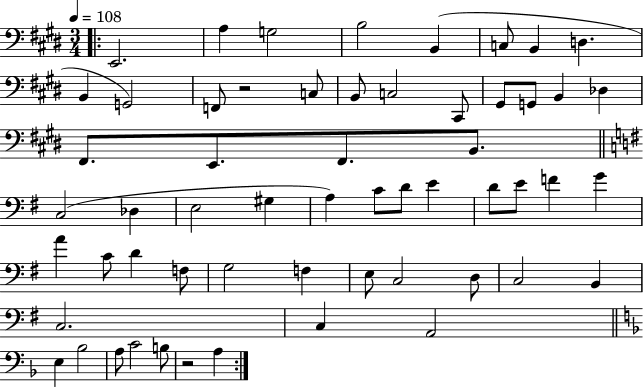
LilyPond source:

{
  \clef bass
  \numericTimeSignature
  \time 3/4
  \key e \major
  \tempo 4 = 108
  \repeat volta 2 { \bar ".|:" e,2. | a4 g2 | b2 b,4( | c8 b,4 d4. | \break b,4 g,2) | f,8 r2 c8 | b,8 c2 cis,8 | gis,8 g,8 b,4 des4 | \break fis,8. e,8. fis,8. b,8. | \bar "||" \break \key g \major c2( des4 | e2 gis4 | a4) c'8 d'8 e'4 | d'8 e'8 f'4 g'4 | \break a'4 c'8 d'4 f8 | g2 f4 | e8 c2 d8 | c2 b,4 | \break c2. | c4 a,2 | \bar "||" \break \key d \minor e4 bes2 | a8 c'2 b8 | r2 a4 | }
}